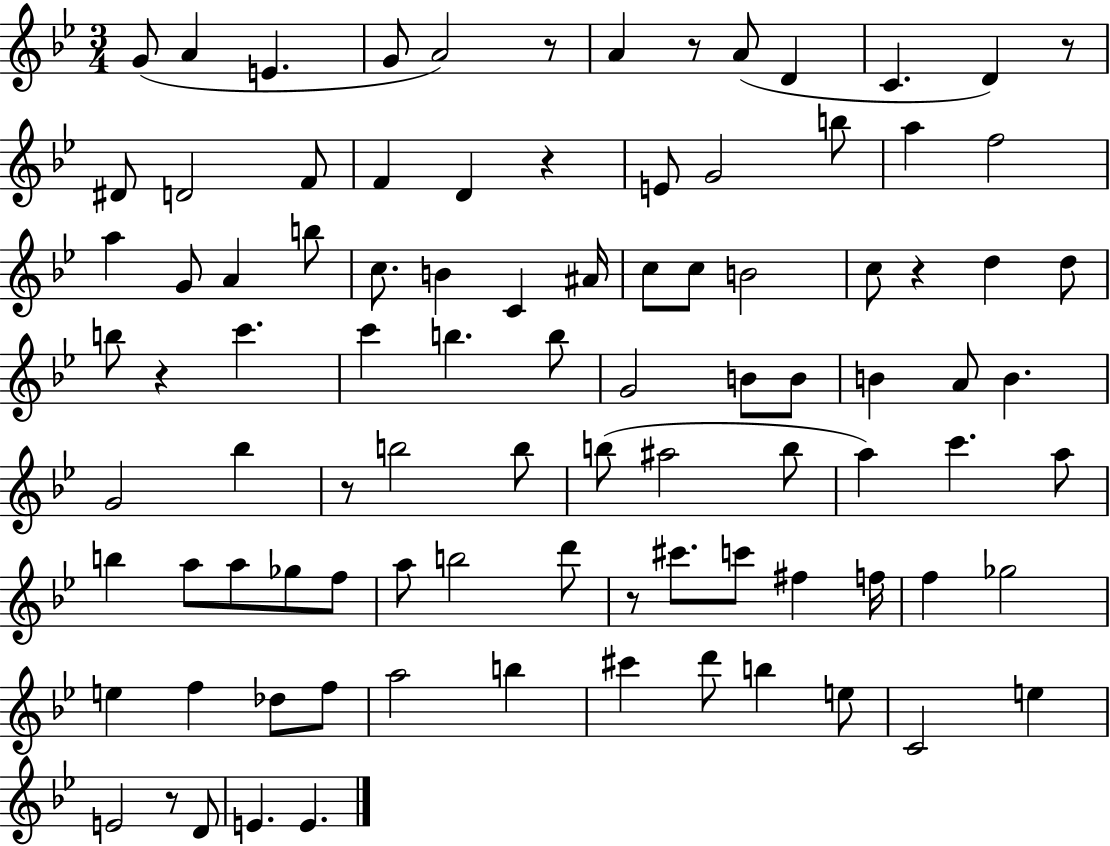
{
  \clef treble
  \numericTimeSignature
  \time 3/4
  \key bes \major
  g'8( a'4 e'4. | g'8 a'2) r8 | a'4 r8 a'8( d'4 | c'4. d'4) r8 | \break dis'8 d'2 f'8 | f'4 d'4 r4 | e'8 g'2 b''8 | a''4 f''2 | \break a''4 g'8 a'4 b''8 | c''8. b'4 c'4 ais'16 | c''8 c''8 b'2 | c''8 r4 d''4 d''8 | \break b''8 r4 c'''4. | c'''4 b''4. b''8 | g'2 b'8 b'8 | b'4 a'8 b'4. | \break g'2 bes''4 | r8 b''2 b''8 | b''8( ais''2 b''8 | a''4) c'''4. a''8 | \break b''4 a''8 a''8 ges''8 f''8 | a''8 b''2 d'''8 | r8 cis'''8. c'''8 fis''4 f''16 | f''4 ges''2 | \break e''4 f''4 des''8 f''8 | a''2 b''4 | cis'''4 d'''8 b''4 e''8 | c'2 e''4 | \break e'2 r8 d'8 | e'4. e'4. | \bar "|."
}